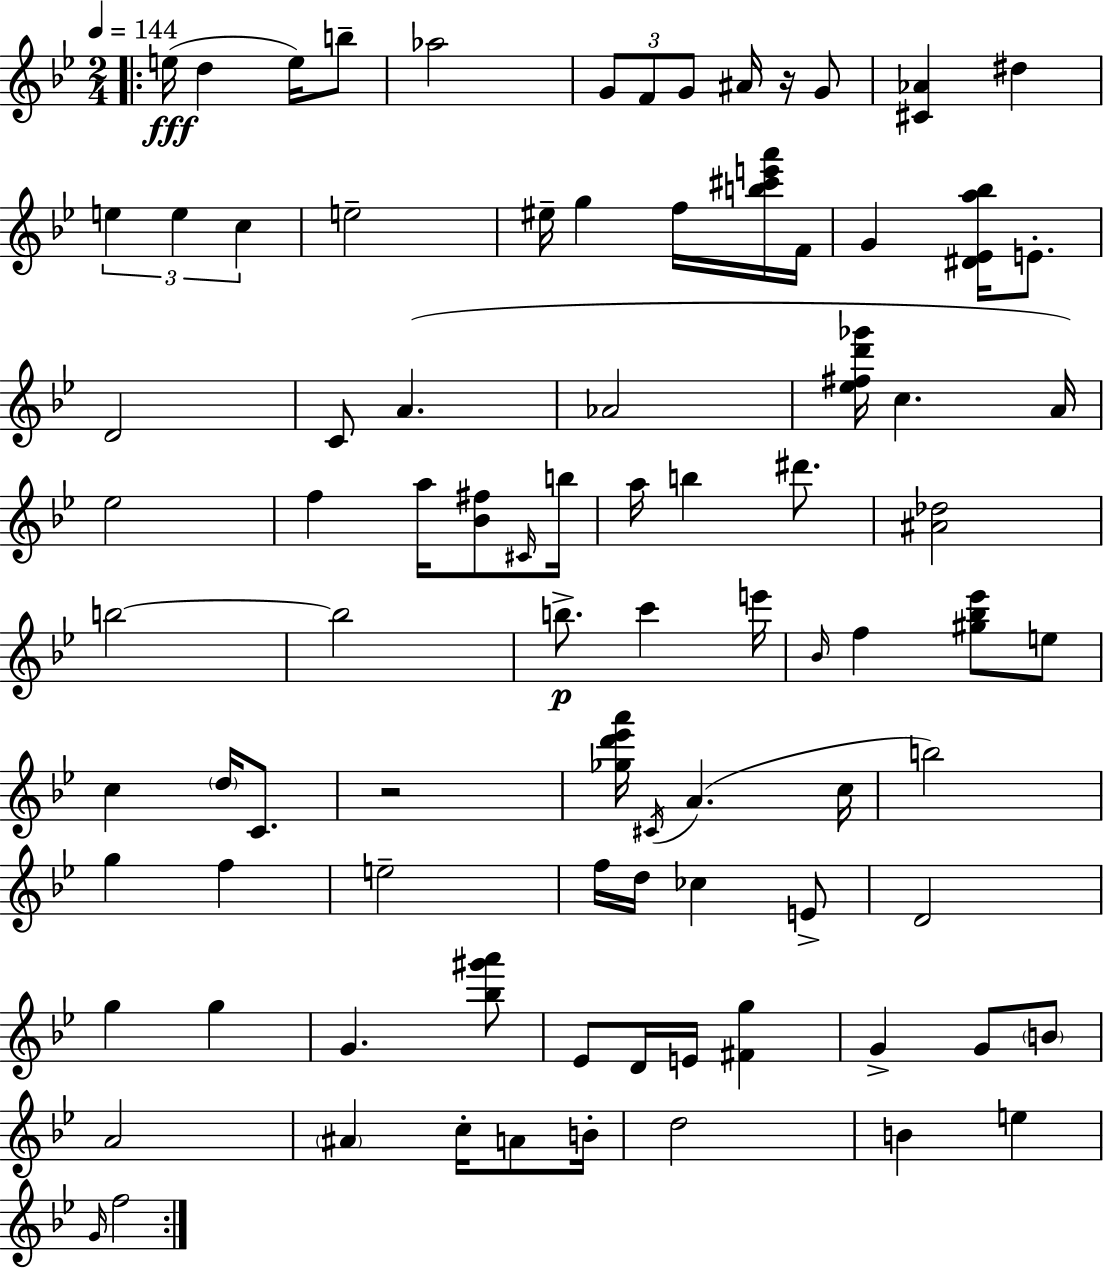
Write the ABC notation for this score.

X:1
T:
M:2/4
L:1/8
Q:1/4=144
K:Gm
|: (!fff!=e/2 d2 =e/2) !tenuto!=b | _a4 | (3G F G ^A/2 z/2 G | [^C_A]2 ^d2 |
(3=e2 =e2 c2 | !tenuto!=e4 | !tenuto!^e/2 g2 f/2 [=b^c'=e'a']/2 F/2 | G2 [^DEab]/2 .=E3/2 |
D4 | C (A3 | _A4 | [e^fd'_g']/2 c3 A/2) |
e4 | f2 a/2 [B^f] {^C/2} =b/2 | a/2 =b2 ^d'3/2 | [^A_d]4 |
=b4- | =b4 | !p!!accent!=b3/2 c'2 =e'/2 | {B/2} f2 [^gbe'] =e |
c2 d/2 C3/2 | z4 | [_gd'e'a']/2 {/^C/2} (A3 =c/2 | =b4) |
g2 f2 | !tenuto!=e4 | f/2 d/2 _c2 !accent!=E | D4 |
g2 g2 | G3 [b^g'a'] | E D/2 =E/2 [^Fg]2 | !accent!G2 G =B |
A4 | ^A2 .c/2 =A .=B/2 | d4 | =B2 =e2 |
{G/2} f4 :|